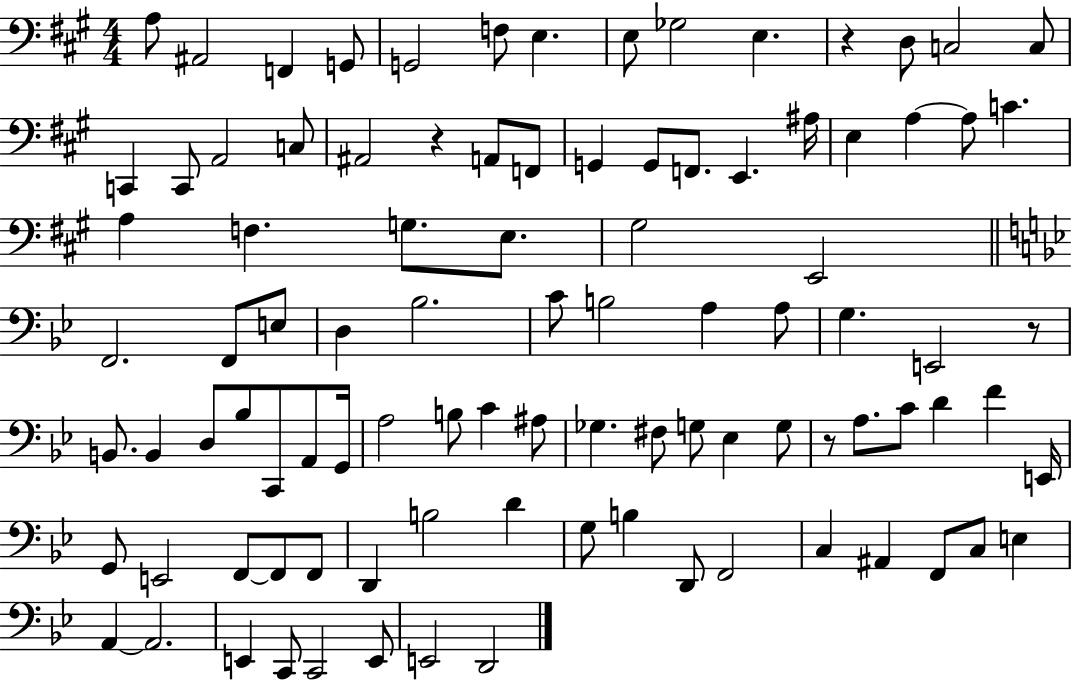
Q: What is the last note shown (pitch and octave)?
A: D2